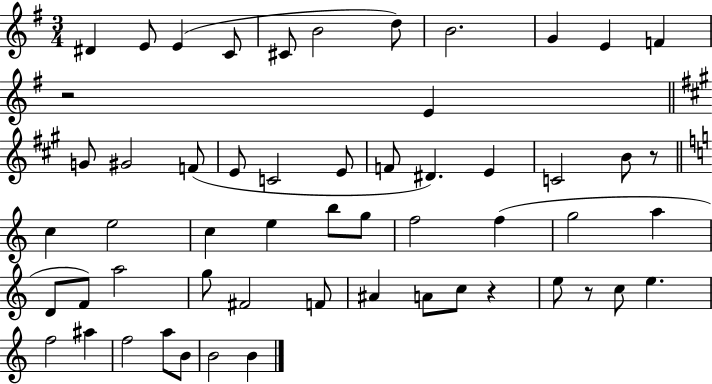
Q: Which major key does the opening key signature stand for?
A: G major